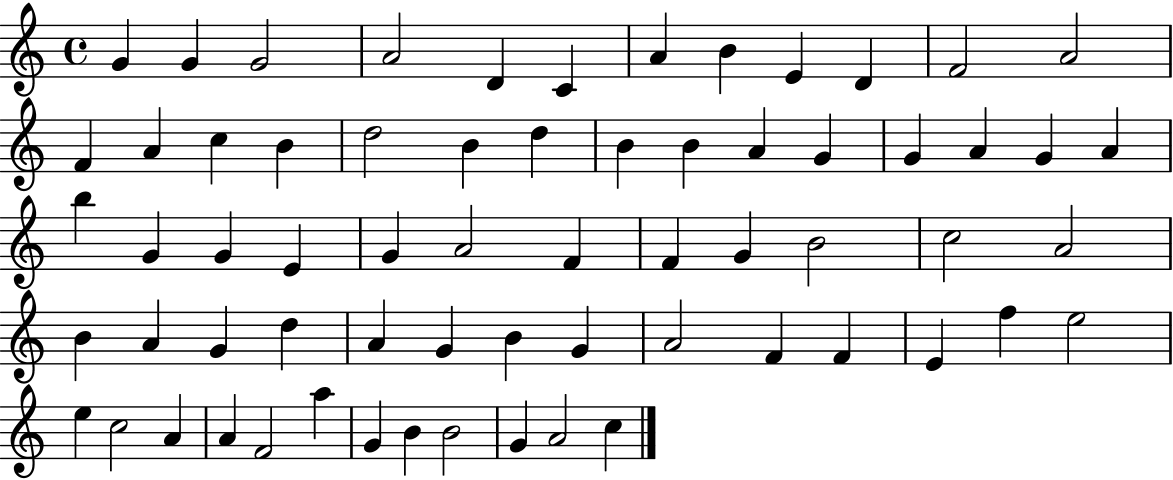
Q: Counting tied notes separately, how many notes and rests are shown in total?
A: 65